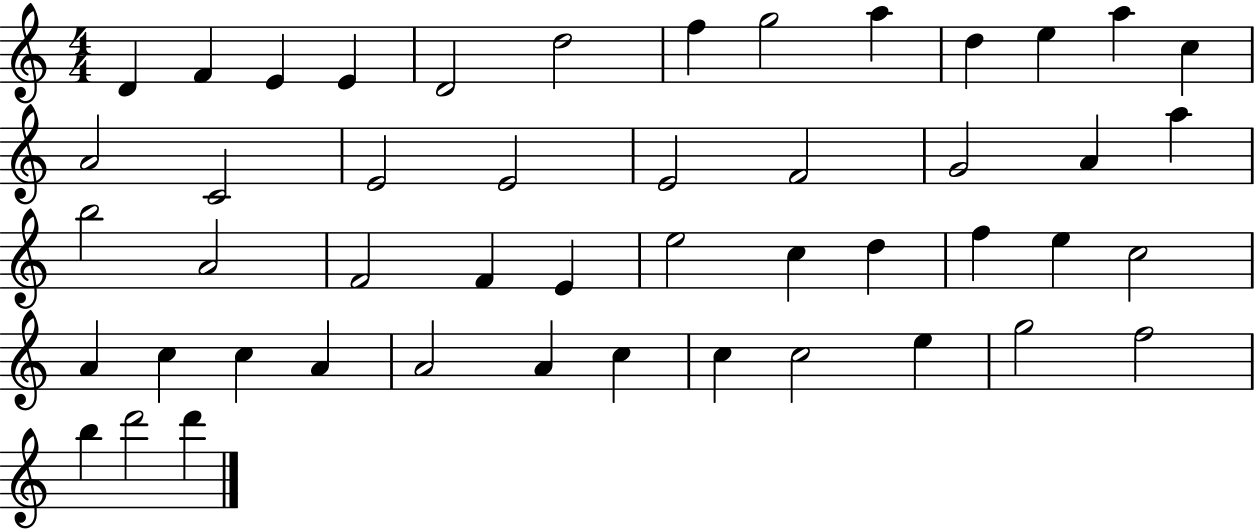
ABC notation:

X:1
T:
M:4/4
L:1/8
K:C
D2 F2 E2 E2 | D4 d4 | f2 g4 a2 | d2 e2 a2 c2 |
A4 C4 | E4 E4 | E4 F4 | G4 A2 a2 |
b4 A4 | F4 F2 E2 | e4 c2 d2 | f2 e2 c4 |
A2 c2 c2 A2 | A4 A2 c2 | c2 c4 e2 | g4 f4 |
b2 d'4 d'2 |]